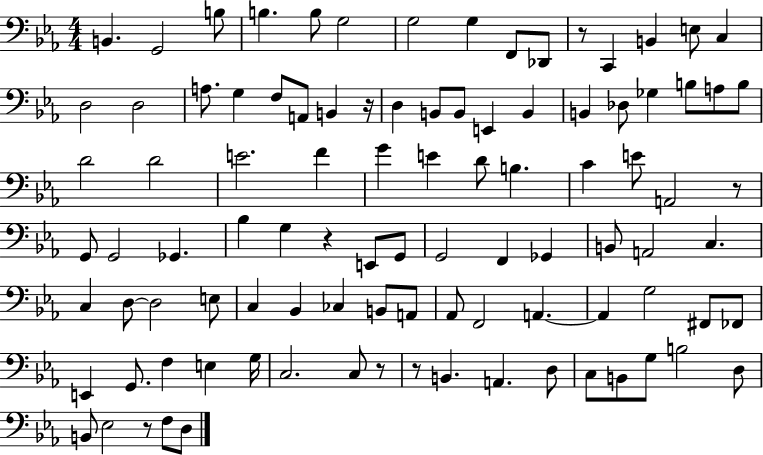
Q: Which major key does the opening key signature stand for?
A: Eb major